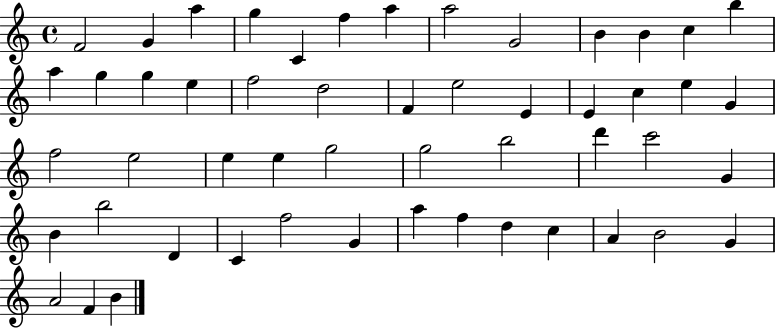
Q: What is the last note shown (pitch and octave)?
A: B4